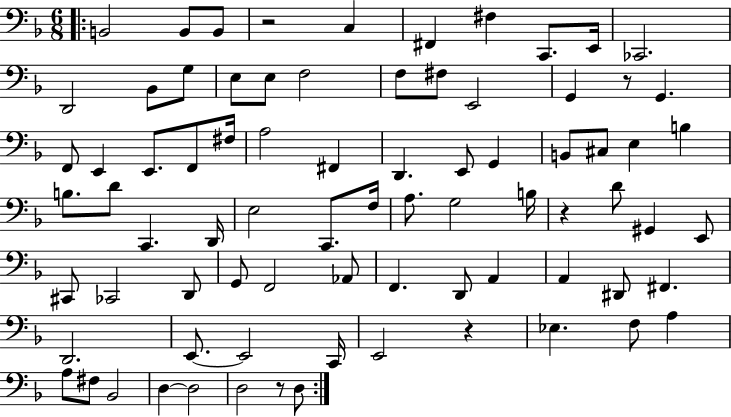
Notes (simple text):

B2/h B2/e B2/e R/h C3/q F#2/q F#3/q C2/e. E2/s Cb2/h. D2/h Bb2/e G3/e E3/e E3/e F3/h F3/e F#3/e E2/h G2/q R/e G2/q. F2/e E2/q E2/e. F2/e F#3/s A3/h F#2/q D2/q. E2/e G2/q B2/e C#3/e E3/q B3/q B3/e. D4/e C2/q. D2/s E3/h C2/e. F3/s A3/e. G3/h B3/s R/q D4/e G#2/q E2/e C#2/e Cb2/h D2/e G2/e F2/h Ab2/e F2/q. D2/e A2/q A2/q D#2/e F#2/q. D2/h. E2/e. E2/h C2/s E2/h R/q Eb3/q. F3/e A3/q A3/e F#3/e Bb2/h D3/q D3/h D3/h R/e D3/e